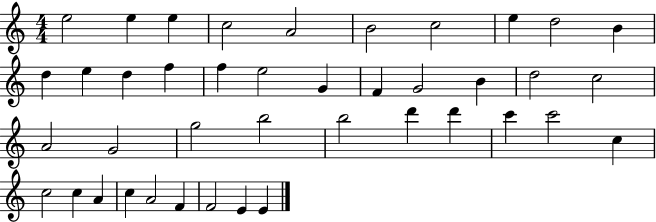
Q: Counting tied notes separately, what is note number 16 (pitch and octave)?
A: E5